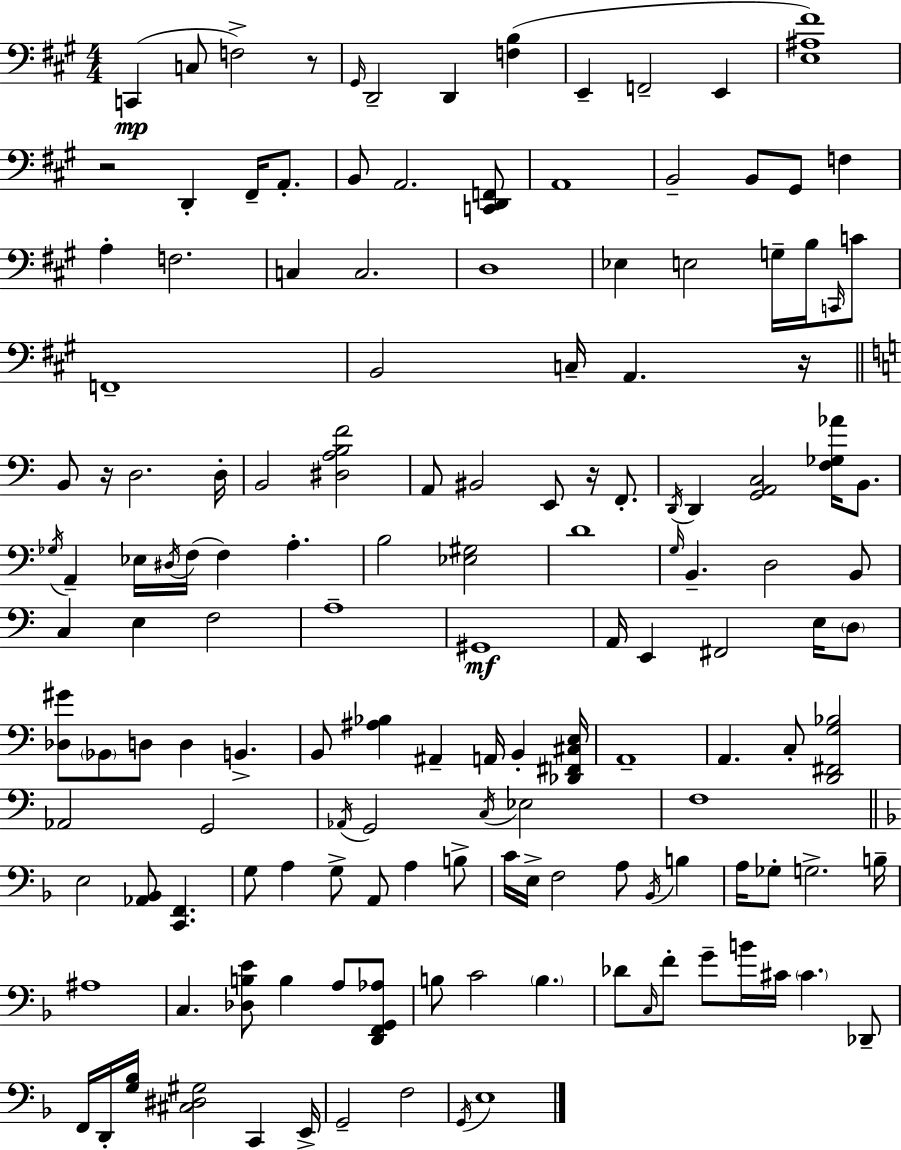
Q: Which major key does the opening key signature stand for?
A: A major